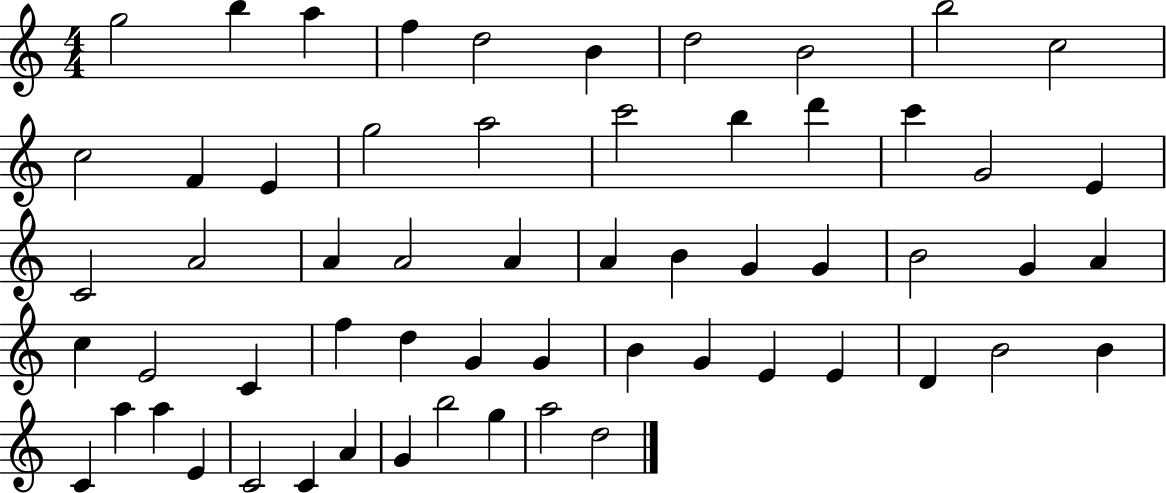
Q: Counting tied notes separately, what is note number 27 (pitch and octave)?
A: A4